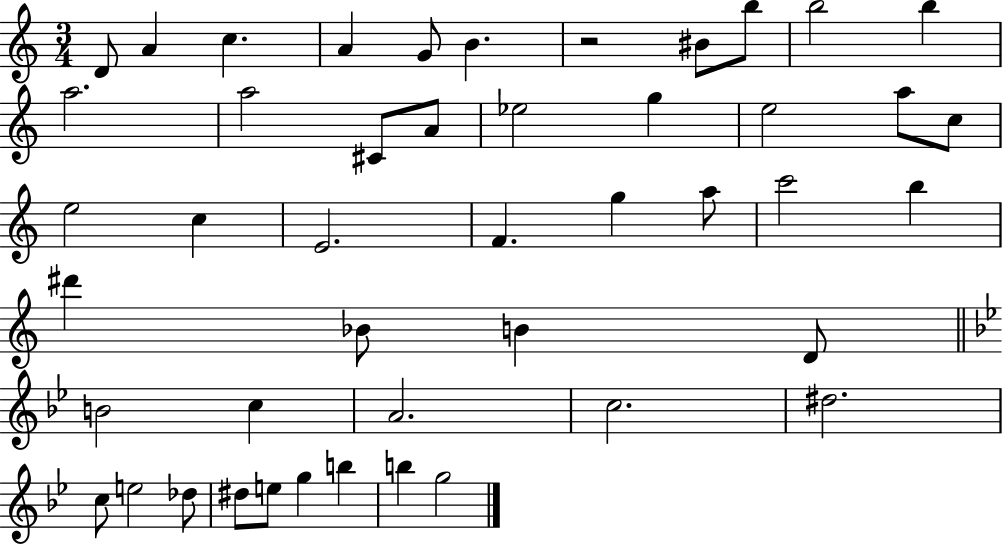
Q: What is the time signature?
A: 3/4